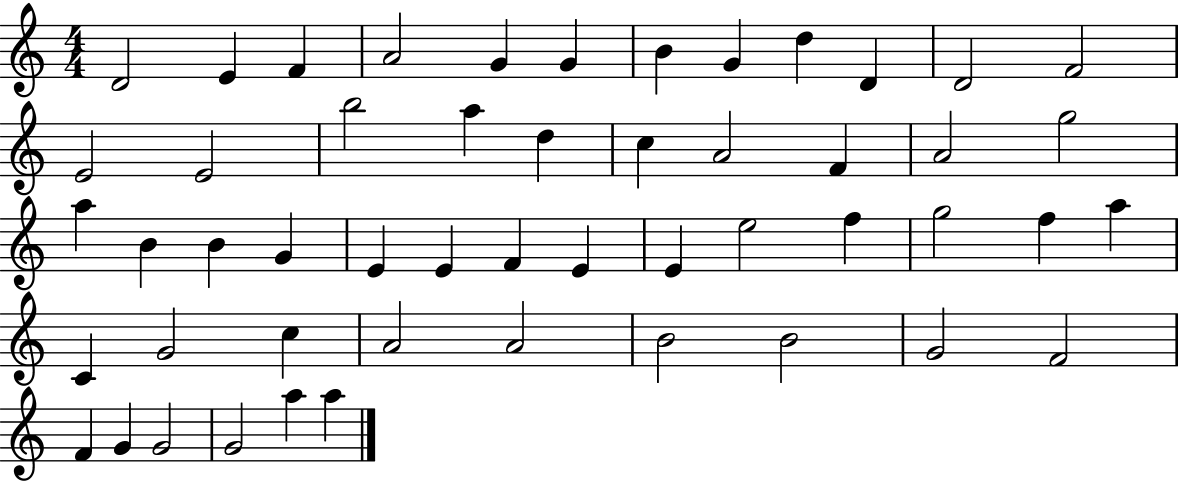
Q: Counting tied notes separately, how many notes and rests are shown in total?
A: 51